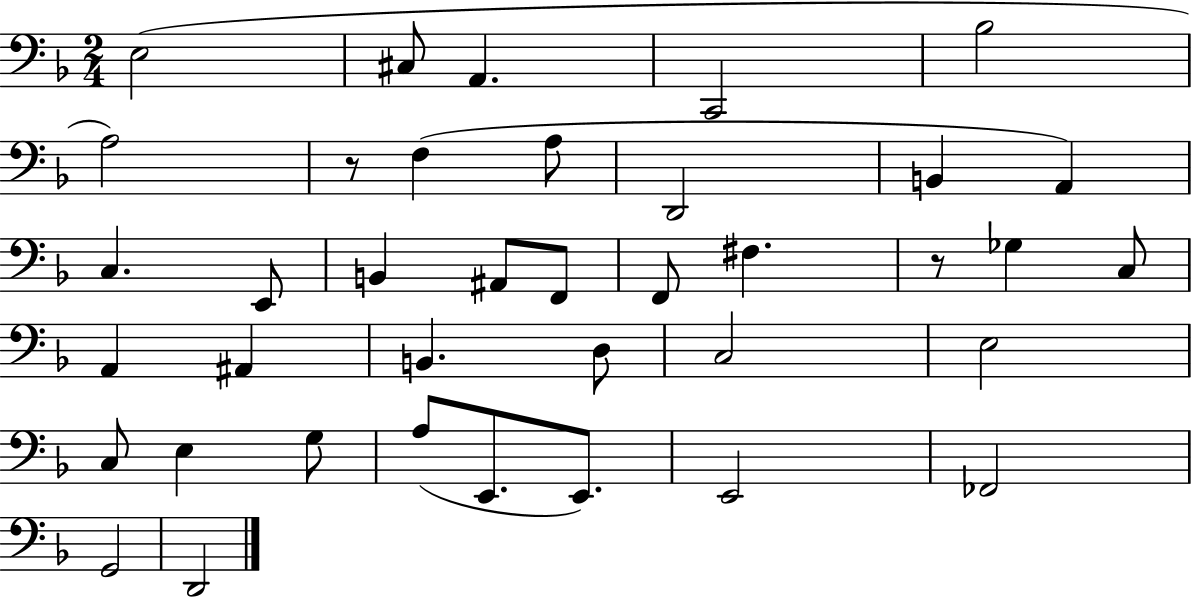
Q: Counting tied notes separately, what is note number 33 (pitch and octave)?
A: E2